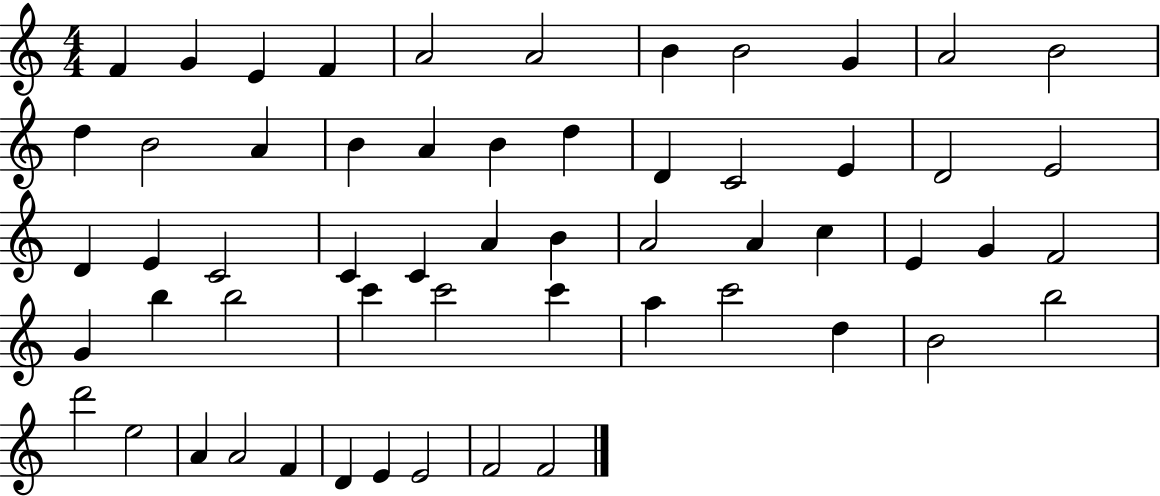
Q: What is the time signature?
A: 4/4